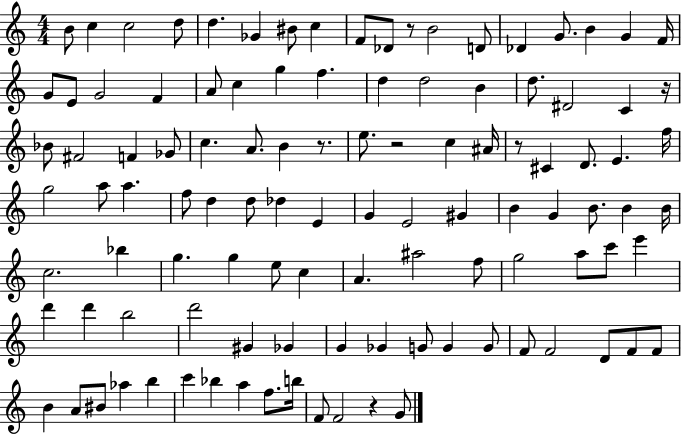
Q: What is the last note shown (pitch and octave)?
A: G4